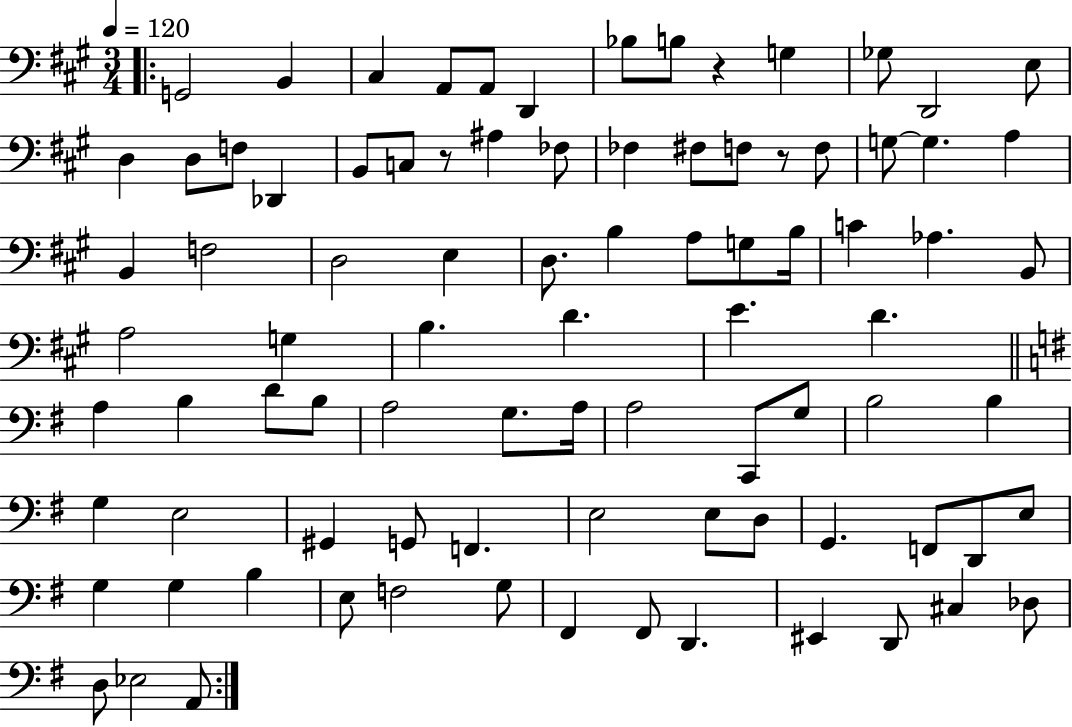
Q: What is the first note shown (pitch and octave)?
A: G2